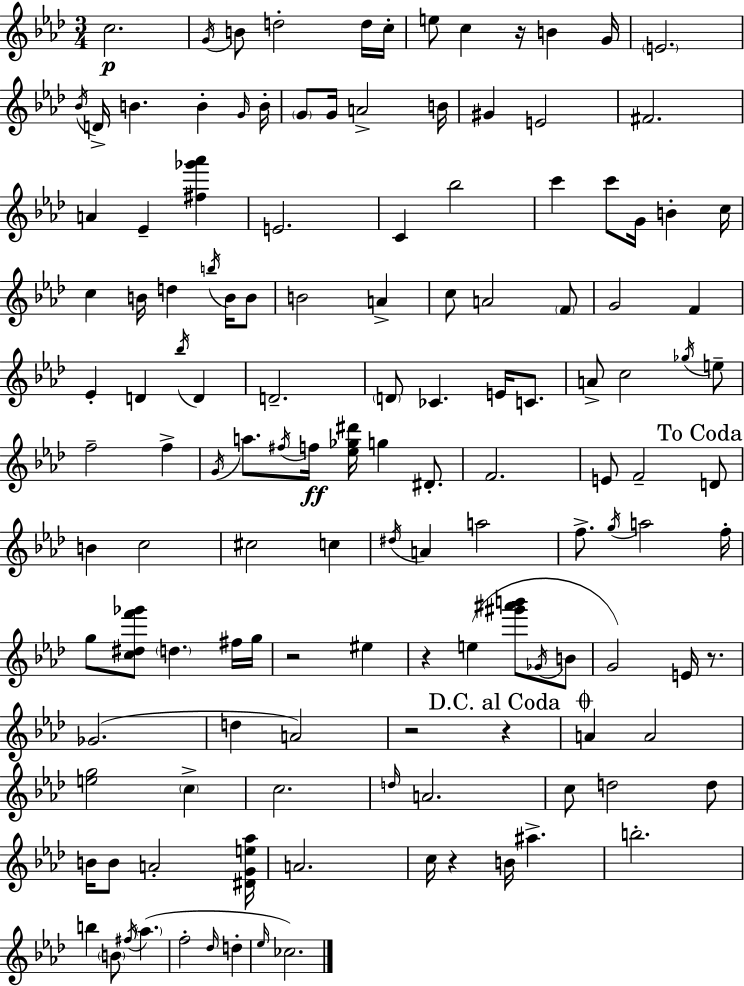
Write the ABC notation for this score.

X:1
T:
M:3/4
L:1/8
K:Fm
!p!c6 | {/G/2} =B .=d4 =d/2 .c/2 | =e c2 z/2 =B2 G/2 | =E6 |
{/B/2} !accent!=D/2 =B3 .=B2 {G/2} .=B/2 | G G/2 !accent!=A4 =B/2 | ^G2 =E4 | ^F6 |
=A2 !tenuto!E2 [^f_g'_a']2 | =E6 | C2 b4 | c'2 c' G/2 .=B2 c/2 |
c2 =B/2 =d2 {/=b/2} =B/2 =B | =B4 !accent!=A2 | c =A4 F | G4 F2 |
.E2 =D2 {/b/2} =D2 | !tenuto!=D6 | =D _C3 =E/2 =C3/2 | !accent!=A c4 {/_g/2} !tenuto!=e |
!tenuto!f4 !accent!f2 | {/G/2} =a3/2 {/^f/2} !ff!=f/2 [e_g^d']/2 =g2 .^D3/2 | F6 | =E !tenuto!F4 =D "^To Coda"|
=B2 c4 | ^c4 =c2 | {/^d/2} =A2 =a4 | !accent!f3/2 {/g/2} =a4 .f/2 |
g [c^df'_g'] =d3 ^f/2 =g/2 | z4 ^e2 | z2 (=e2 [^g'^a'=b'] {/_G/2} =B | G4) =E/2 z3/2 |
(_G6 | =d2 =A4) | z4 z2 "^D.C. al Coda"| !coda!=A2 =A4 |
[=eg]4 !accent!c2 | c6 | {=d/2} =A6 | c =d4 =d |
=B/2 =B .=A4 [^DG=e_a]/2 | =A6 | c/2 z2 =B/2 !accent!^a3 | .=b6 |
=b2 =B {/^f/2} (a3 | .f4 {d/2} .=d2 | {e/2} _c6) |]